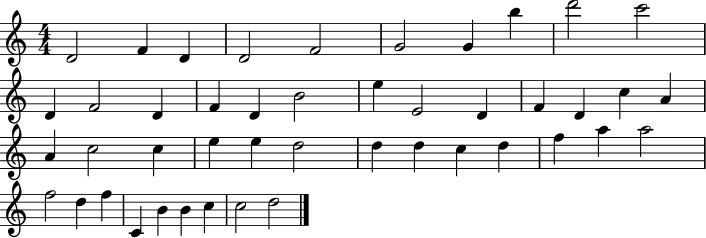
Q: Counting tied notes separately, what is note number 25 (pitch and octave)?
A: C5